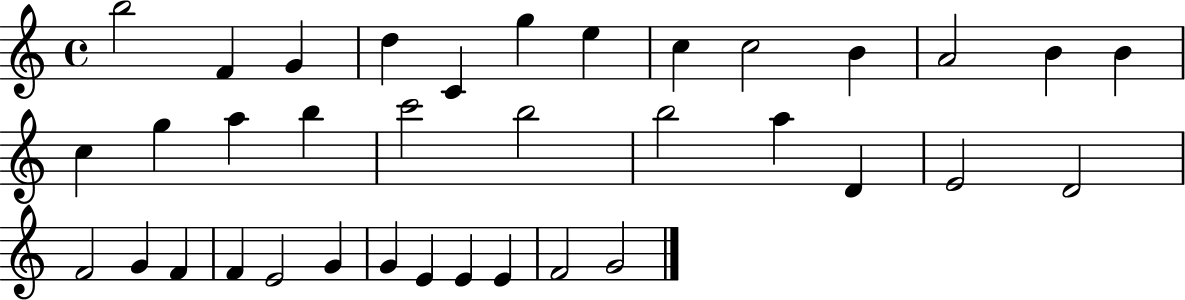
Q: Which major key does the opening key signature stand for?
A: C major